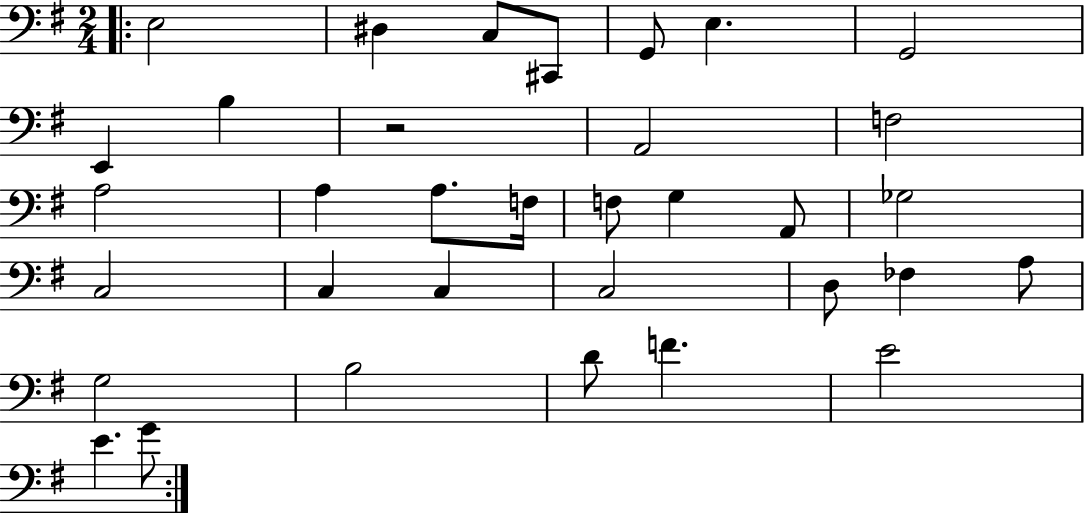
E3/h D#3/q C3/e C#2/e G2/e E3/q. G2/h E2/q B3/q R/h A2/h F3/h A3/h A3/q A3/e. F3/s F3/e G3/q A2/e Gb3/h C3/h C3/q C3/q C3/h D3/e Fb3/q A3/e G3/h B3/h D4/e F4/q. E4/h E4/q. G4/e